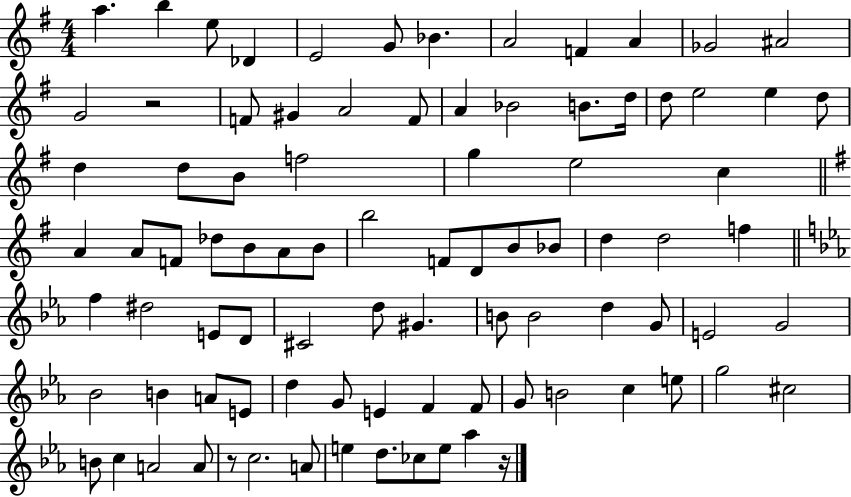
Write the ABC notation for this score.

X:1
T:
M:4/4
L:1/8
K:G
a3 b2 e _D2 | E4 G _B3 | A4 =F2 A2 | _G4 ^A4 |
G4 z4 | =F ^G2 A4 =F | A2 _B4 =B3/2 d/2 | d e4 e2 d |
d2 d B =f4 | g2 e4 c2 ||
K:G
A2 A =F _d B A B | b4 =F D B _B | d2 d4 =f2 ||
K:Cm
f2 ^d4 =E =D | ^C4 d ^G3 | =B =B4 d2 G | =E4 G4 |
B4 =B2 =A =E | d2 G =E2 F2 F | G =B4 c2 =e | g4 ^c4 |
=B c2 =A4 =A | z c6 =A | =e2 d3/2 _c =e a2 z/2 |]